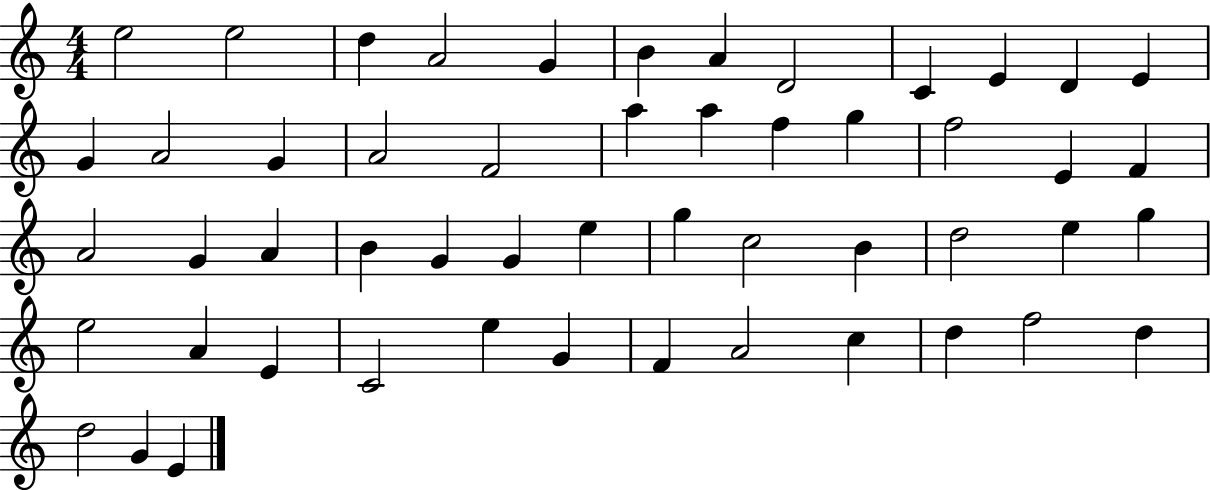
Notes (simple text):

E5/h E5/h D5/q A4/h G4/q B4/q A4/q D4/h C4/q E4/q D4/q E4/q G4/q A4/h G4/q A4/h F4/h A5/q A5/q F5/q G5/q F5/h E4/q F4/q A4/h G4/q A4/q B4/q G4/q G4/q E5/q G5/q C5/h B4/q D5/h E5/q G5/q E5/h A4/q E4/q C4/h E5/q G4/q F4/q A4/h C5/q D5/q F5/h D5/q D5/h G4/q E4/q